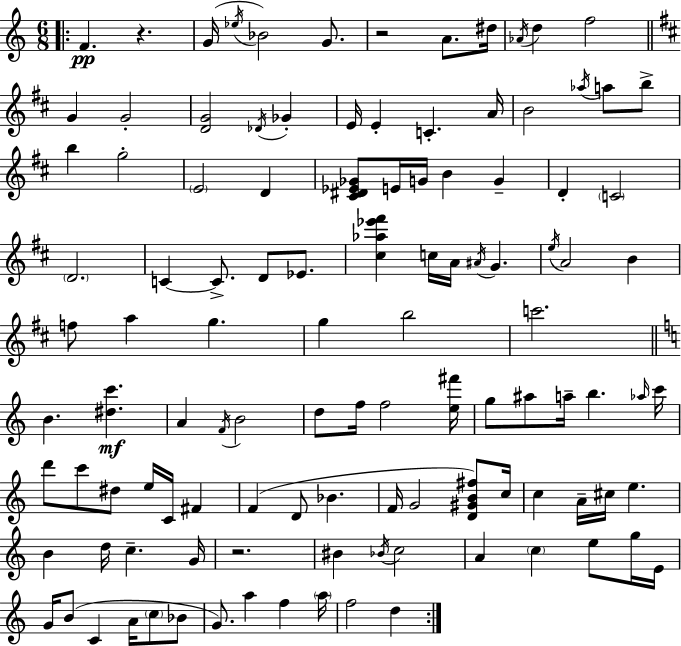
{
  \clef treble
  \numericTimeSignature
  \time 6/8
  \key a \minor
  \repeat volta 2 { \bar ".|:" f'4.\pp r4. | g'16( \acciaccatura { ees''16 } bes'2) g'8. | r2 a'8. dis''16 | \acciaccatura { aes'16 } d''4 f''2 | \break \bar "||" \break \key d \major g'4 g'2-. | <d' g'>2 \acciaccatura { des'16 } ges'4-. | e'16 e'4-. c'4.-. a'16 | b'2 \acciaccatura { aes''16 } a''8 b''8-> | \break b''4 g''2-. | \parenthesize e'2 d'4 | <cis' dis' ees' ges'>8 e'16 g'16 b'4 g'4-- | d'4-. \parenthesize c'2 | \break \parenthesize d'2. | c'4~ c'8.-> d'8 ees'8. | <cis'' aes'' ees''' fis'''>4 c''16 a'16 \acciaccatura { ais'16 } g'4. | \acciaccatura { e''16 } a'2 b'4 | \break f''8 a''4 g''4. | g''4 b''2 | c'''2. | \bar "||" \break \key c \major b'4. <dis'' c'''>4.\mf | a'4 \acciaccatura { f'16 } b'2 | d''8 f''16 f''2 <e'' fis'''>16 | g''8 ais''8 a''16-- b''4. \grace { aes''16 } c'''16 | \break d'''8 c'''8 dis''8 e''16 c'16 fis'4 | f'4( d'8 bes'4. | f'16 g'2 <d' gis' b' fis''>8) c''16 | c''4 a'16-- cis''16 e''4. | \break b'4 d''16 c''4.-- g'16 | r2. | bis'4 \acciaccatura { bes'16 } c''2 | a'4 \parenthesize c''4 e''8 g''16 e'16 | \break g'16 b'8( c'4 a'16 \parenthesize c''8 bes'8 | g'8.) a''4 f''4 \parenthesize a''16 | f''2 d''4 | }
}